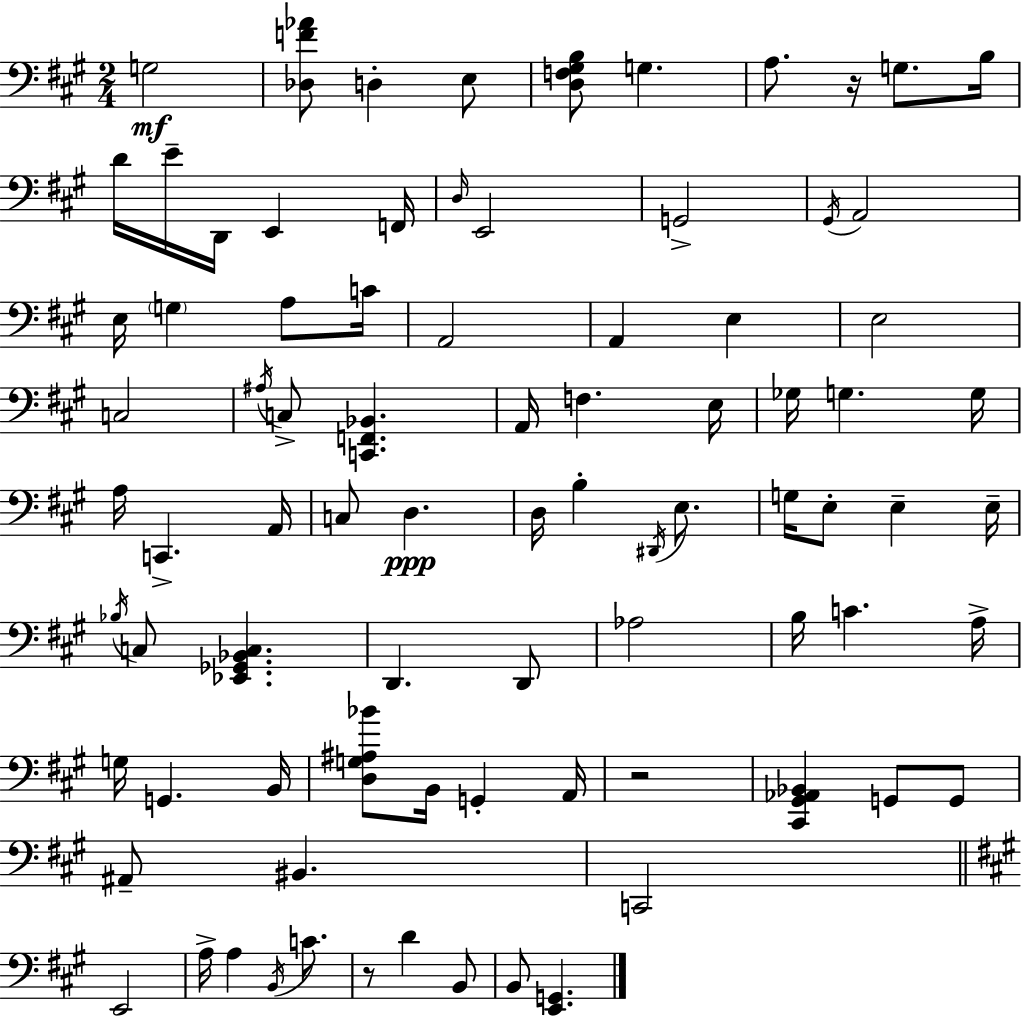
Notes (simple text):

G3/h [Db3,F4,Ab4]/e D3/q E3/e [D3,F3,G#3,B3]/e G3/q. A3/e. R/s G3/e. B3/s D4/s E4/s D2/s E2/q F2/s {D3/s} E2/h G2/h {G#2/s} A2/h E3/s G3/q A3/e C4/s A2/h A2/q E3/q E3/h C3/h {A#3/s} C3/e [C2,F2,Bb2]/q. A2/s F3/q. E3/s Gb3/s G3/q. G3/s A3/s C2/q. A2/s C3/e D3/q. D3/s B3/q {D#2/s} E3/e. G3/s E3/e E3/q E3/s {Bb3/s} C3/e [Eb2,Gb2,Bb2,C3]/q. D2/q. D2/e Ab3/h B3/s C4/q. A3/s G3/s G2/q. B2/s [D3,G3,A#3,Bb4]/e B2/s G2/q A2/s R/h [C#2,G#2,Ab2,Bb2]/q G2/e G2/e A#2/e B#2/q. C2/h E2/h A3/s A3/q {B2/s} C4/e. R/e D4/q B2/e B2/e [E2,G2]/q.